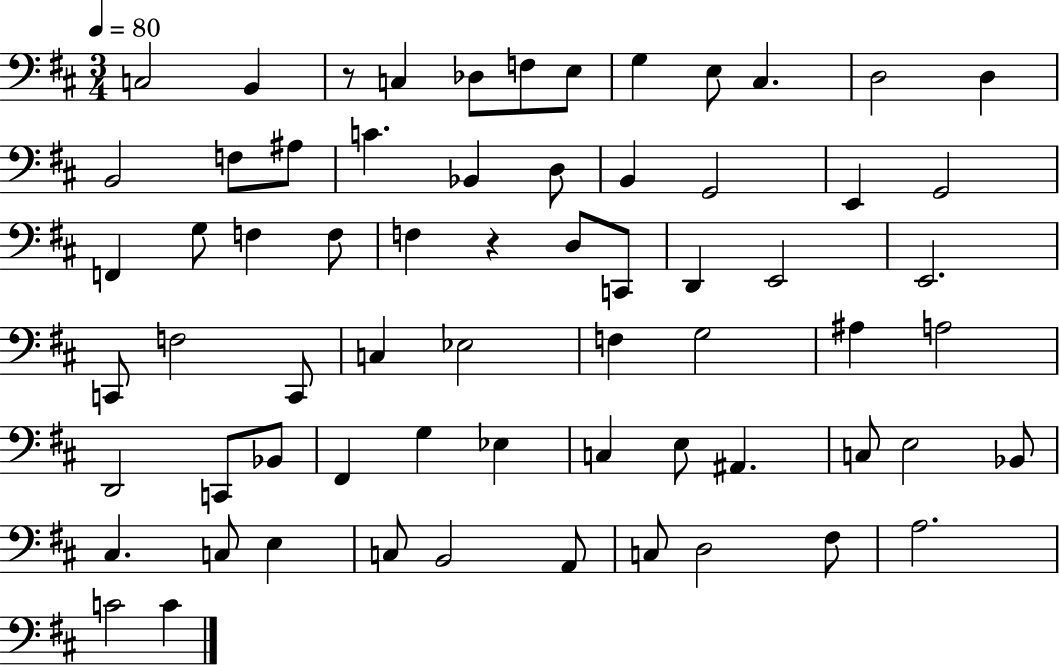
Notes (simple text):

C3/h B2/q R/e C3/q Db3/e F3/e E3/e G3/q E3/e C#3/q. D3/h D3/q B2/h F3/e A#3/e C4/q. Bb2/q D3/e B2/q G2/h E2/q G2/h F2/q G3/e F3/q F3/e F3/q R/q D3/e C2/e D2/q E2/h E2/h. C2/e F3/h C2/e C3/q Eb3/h F3/q G3/h A#3/q A3/h D2/h C2/e Bb2/e F#2/q G3/q Eb3/q C3/q E3/e A#2/q. C3/e E3/h Bb2/e C#3/q. C3/e E3/q C3/e B2/h A2/e C3/e D3/h F#3/e A3/h. C4/h C4/q